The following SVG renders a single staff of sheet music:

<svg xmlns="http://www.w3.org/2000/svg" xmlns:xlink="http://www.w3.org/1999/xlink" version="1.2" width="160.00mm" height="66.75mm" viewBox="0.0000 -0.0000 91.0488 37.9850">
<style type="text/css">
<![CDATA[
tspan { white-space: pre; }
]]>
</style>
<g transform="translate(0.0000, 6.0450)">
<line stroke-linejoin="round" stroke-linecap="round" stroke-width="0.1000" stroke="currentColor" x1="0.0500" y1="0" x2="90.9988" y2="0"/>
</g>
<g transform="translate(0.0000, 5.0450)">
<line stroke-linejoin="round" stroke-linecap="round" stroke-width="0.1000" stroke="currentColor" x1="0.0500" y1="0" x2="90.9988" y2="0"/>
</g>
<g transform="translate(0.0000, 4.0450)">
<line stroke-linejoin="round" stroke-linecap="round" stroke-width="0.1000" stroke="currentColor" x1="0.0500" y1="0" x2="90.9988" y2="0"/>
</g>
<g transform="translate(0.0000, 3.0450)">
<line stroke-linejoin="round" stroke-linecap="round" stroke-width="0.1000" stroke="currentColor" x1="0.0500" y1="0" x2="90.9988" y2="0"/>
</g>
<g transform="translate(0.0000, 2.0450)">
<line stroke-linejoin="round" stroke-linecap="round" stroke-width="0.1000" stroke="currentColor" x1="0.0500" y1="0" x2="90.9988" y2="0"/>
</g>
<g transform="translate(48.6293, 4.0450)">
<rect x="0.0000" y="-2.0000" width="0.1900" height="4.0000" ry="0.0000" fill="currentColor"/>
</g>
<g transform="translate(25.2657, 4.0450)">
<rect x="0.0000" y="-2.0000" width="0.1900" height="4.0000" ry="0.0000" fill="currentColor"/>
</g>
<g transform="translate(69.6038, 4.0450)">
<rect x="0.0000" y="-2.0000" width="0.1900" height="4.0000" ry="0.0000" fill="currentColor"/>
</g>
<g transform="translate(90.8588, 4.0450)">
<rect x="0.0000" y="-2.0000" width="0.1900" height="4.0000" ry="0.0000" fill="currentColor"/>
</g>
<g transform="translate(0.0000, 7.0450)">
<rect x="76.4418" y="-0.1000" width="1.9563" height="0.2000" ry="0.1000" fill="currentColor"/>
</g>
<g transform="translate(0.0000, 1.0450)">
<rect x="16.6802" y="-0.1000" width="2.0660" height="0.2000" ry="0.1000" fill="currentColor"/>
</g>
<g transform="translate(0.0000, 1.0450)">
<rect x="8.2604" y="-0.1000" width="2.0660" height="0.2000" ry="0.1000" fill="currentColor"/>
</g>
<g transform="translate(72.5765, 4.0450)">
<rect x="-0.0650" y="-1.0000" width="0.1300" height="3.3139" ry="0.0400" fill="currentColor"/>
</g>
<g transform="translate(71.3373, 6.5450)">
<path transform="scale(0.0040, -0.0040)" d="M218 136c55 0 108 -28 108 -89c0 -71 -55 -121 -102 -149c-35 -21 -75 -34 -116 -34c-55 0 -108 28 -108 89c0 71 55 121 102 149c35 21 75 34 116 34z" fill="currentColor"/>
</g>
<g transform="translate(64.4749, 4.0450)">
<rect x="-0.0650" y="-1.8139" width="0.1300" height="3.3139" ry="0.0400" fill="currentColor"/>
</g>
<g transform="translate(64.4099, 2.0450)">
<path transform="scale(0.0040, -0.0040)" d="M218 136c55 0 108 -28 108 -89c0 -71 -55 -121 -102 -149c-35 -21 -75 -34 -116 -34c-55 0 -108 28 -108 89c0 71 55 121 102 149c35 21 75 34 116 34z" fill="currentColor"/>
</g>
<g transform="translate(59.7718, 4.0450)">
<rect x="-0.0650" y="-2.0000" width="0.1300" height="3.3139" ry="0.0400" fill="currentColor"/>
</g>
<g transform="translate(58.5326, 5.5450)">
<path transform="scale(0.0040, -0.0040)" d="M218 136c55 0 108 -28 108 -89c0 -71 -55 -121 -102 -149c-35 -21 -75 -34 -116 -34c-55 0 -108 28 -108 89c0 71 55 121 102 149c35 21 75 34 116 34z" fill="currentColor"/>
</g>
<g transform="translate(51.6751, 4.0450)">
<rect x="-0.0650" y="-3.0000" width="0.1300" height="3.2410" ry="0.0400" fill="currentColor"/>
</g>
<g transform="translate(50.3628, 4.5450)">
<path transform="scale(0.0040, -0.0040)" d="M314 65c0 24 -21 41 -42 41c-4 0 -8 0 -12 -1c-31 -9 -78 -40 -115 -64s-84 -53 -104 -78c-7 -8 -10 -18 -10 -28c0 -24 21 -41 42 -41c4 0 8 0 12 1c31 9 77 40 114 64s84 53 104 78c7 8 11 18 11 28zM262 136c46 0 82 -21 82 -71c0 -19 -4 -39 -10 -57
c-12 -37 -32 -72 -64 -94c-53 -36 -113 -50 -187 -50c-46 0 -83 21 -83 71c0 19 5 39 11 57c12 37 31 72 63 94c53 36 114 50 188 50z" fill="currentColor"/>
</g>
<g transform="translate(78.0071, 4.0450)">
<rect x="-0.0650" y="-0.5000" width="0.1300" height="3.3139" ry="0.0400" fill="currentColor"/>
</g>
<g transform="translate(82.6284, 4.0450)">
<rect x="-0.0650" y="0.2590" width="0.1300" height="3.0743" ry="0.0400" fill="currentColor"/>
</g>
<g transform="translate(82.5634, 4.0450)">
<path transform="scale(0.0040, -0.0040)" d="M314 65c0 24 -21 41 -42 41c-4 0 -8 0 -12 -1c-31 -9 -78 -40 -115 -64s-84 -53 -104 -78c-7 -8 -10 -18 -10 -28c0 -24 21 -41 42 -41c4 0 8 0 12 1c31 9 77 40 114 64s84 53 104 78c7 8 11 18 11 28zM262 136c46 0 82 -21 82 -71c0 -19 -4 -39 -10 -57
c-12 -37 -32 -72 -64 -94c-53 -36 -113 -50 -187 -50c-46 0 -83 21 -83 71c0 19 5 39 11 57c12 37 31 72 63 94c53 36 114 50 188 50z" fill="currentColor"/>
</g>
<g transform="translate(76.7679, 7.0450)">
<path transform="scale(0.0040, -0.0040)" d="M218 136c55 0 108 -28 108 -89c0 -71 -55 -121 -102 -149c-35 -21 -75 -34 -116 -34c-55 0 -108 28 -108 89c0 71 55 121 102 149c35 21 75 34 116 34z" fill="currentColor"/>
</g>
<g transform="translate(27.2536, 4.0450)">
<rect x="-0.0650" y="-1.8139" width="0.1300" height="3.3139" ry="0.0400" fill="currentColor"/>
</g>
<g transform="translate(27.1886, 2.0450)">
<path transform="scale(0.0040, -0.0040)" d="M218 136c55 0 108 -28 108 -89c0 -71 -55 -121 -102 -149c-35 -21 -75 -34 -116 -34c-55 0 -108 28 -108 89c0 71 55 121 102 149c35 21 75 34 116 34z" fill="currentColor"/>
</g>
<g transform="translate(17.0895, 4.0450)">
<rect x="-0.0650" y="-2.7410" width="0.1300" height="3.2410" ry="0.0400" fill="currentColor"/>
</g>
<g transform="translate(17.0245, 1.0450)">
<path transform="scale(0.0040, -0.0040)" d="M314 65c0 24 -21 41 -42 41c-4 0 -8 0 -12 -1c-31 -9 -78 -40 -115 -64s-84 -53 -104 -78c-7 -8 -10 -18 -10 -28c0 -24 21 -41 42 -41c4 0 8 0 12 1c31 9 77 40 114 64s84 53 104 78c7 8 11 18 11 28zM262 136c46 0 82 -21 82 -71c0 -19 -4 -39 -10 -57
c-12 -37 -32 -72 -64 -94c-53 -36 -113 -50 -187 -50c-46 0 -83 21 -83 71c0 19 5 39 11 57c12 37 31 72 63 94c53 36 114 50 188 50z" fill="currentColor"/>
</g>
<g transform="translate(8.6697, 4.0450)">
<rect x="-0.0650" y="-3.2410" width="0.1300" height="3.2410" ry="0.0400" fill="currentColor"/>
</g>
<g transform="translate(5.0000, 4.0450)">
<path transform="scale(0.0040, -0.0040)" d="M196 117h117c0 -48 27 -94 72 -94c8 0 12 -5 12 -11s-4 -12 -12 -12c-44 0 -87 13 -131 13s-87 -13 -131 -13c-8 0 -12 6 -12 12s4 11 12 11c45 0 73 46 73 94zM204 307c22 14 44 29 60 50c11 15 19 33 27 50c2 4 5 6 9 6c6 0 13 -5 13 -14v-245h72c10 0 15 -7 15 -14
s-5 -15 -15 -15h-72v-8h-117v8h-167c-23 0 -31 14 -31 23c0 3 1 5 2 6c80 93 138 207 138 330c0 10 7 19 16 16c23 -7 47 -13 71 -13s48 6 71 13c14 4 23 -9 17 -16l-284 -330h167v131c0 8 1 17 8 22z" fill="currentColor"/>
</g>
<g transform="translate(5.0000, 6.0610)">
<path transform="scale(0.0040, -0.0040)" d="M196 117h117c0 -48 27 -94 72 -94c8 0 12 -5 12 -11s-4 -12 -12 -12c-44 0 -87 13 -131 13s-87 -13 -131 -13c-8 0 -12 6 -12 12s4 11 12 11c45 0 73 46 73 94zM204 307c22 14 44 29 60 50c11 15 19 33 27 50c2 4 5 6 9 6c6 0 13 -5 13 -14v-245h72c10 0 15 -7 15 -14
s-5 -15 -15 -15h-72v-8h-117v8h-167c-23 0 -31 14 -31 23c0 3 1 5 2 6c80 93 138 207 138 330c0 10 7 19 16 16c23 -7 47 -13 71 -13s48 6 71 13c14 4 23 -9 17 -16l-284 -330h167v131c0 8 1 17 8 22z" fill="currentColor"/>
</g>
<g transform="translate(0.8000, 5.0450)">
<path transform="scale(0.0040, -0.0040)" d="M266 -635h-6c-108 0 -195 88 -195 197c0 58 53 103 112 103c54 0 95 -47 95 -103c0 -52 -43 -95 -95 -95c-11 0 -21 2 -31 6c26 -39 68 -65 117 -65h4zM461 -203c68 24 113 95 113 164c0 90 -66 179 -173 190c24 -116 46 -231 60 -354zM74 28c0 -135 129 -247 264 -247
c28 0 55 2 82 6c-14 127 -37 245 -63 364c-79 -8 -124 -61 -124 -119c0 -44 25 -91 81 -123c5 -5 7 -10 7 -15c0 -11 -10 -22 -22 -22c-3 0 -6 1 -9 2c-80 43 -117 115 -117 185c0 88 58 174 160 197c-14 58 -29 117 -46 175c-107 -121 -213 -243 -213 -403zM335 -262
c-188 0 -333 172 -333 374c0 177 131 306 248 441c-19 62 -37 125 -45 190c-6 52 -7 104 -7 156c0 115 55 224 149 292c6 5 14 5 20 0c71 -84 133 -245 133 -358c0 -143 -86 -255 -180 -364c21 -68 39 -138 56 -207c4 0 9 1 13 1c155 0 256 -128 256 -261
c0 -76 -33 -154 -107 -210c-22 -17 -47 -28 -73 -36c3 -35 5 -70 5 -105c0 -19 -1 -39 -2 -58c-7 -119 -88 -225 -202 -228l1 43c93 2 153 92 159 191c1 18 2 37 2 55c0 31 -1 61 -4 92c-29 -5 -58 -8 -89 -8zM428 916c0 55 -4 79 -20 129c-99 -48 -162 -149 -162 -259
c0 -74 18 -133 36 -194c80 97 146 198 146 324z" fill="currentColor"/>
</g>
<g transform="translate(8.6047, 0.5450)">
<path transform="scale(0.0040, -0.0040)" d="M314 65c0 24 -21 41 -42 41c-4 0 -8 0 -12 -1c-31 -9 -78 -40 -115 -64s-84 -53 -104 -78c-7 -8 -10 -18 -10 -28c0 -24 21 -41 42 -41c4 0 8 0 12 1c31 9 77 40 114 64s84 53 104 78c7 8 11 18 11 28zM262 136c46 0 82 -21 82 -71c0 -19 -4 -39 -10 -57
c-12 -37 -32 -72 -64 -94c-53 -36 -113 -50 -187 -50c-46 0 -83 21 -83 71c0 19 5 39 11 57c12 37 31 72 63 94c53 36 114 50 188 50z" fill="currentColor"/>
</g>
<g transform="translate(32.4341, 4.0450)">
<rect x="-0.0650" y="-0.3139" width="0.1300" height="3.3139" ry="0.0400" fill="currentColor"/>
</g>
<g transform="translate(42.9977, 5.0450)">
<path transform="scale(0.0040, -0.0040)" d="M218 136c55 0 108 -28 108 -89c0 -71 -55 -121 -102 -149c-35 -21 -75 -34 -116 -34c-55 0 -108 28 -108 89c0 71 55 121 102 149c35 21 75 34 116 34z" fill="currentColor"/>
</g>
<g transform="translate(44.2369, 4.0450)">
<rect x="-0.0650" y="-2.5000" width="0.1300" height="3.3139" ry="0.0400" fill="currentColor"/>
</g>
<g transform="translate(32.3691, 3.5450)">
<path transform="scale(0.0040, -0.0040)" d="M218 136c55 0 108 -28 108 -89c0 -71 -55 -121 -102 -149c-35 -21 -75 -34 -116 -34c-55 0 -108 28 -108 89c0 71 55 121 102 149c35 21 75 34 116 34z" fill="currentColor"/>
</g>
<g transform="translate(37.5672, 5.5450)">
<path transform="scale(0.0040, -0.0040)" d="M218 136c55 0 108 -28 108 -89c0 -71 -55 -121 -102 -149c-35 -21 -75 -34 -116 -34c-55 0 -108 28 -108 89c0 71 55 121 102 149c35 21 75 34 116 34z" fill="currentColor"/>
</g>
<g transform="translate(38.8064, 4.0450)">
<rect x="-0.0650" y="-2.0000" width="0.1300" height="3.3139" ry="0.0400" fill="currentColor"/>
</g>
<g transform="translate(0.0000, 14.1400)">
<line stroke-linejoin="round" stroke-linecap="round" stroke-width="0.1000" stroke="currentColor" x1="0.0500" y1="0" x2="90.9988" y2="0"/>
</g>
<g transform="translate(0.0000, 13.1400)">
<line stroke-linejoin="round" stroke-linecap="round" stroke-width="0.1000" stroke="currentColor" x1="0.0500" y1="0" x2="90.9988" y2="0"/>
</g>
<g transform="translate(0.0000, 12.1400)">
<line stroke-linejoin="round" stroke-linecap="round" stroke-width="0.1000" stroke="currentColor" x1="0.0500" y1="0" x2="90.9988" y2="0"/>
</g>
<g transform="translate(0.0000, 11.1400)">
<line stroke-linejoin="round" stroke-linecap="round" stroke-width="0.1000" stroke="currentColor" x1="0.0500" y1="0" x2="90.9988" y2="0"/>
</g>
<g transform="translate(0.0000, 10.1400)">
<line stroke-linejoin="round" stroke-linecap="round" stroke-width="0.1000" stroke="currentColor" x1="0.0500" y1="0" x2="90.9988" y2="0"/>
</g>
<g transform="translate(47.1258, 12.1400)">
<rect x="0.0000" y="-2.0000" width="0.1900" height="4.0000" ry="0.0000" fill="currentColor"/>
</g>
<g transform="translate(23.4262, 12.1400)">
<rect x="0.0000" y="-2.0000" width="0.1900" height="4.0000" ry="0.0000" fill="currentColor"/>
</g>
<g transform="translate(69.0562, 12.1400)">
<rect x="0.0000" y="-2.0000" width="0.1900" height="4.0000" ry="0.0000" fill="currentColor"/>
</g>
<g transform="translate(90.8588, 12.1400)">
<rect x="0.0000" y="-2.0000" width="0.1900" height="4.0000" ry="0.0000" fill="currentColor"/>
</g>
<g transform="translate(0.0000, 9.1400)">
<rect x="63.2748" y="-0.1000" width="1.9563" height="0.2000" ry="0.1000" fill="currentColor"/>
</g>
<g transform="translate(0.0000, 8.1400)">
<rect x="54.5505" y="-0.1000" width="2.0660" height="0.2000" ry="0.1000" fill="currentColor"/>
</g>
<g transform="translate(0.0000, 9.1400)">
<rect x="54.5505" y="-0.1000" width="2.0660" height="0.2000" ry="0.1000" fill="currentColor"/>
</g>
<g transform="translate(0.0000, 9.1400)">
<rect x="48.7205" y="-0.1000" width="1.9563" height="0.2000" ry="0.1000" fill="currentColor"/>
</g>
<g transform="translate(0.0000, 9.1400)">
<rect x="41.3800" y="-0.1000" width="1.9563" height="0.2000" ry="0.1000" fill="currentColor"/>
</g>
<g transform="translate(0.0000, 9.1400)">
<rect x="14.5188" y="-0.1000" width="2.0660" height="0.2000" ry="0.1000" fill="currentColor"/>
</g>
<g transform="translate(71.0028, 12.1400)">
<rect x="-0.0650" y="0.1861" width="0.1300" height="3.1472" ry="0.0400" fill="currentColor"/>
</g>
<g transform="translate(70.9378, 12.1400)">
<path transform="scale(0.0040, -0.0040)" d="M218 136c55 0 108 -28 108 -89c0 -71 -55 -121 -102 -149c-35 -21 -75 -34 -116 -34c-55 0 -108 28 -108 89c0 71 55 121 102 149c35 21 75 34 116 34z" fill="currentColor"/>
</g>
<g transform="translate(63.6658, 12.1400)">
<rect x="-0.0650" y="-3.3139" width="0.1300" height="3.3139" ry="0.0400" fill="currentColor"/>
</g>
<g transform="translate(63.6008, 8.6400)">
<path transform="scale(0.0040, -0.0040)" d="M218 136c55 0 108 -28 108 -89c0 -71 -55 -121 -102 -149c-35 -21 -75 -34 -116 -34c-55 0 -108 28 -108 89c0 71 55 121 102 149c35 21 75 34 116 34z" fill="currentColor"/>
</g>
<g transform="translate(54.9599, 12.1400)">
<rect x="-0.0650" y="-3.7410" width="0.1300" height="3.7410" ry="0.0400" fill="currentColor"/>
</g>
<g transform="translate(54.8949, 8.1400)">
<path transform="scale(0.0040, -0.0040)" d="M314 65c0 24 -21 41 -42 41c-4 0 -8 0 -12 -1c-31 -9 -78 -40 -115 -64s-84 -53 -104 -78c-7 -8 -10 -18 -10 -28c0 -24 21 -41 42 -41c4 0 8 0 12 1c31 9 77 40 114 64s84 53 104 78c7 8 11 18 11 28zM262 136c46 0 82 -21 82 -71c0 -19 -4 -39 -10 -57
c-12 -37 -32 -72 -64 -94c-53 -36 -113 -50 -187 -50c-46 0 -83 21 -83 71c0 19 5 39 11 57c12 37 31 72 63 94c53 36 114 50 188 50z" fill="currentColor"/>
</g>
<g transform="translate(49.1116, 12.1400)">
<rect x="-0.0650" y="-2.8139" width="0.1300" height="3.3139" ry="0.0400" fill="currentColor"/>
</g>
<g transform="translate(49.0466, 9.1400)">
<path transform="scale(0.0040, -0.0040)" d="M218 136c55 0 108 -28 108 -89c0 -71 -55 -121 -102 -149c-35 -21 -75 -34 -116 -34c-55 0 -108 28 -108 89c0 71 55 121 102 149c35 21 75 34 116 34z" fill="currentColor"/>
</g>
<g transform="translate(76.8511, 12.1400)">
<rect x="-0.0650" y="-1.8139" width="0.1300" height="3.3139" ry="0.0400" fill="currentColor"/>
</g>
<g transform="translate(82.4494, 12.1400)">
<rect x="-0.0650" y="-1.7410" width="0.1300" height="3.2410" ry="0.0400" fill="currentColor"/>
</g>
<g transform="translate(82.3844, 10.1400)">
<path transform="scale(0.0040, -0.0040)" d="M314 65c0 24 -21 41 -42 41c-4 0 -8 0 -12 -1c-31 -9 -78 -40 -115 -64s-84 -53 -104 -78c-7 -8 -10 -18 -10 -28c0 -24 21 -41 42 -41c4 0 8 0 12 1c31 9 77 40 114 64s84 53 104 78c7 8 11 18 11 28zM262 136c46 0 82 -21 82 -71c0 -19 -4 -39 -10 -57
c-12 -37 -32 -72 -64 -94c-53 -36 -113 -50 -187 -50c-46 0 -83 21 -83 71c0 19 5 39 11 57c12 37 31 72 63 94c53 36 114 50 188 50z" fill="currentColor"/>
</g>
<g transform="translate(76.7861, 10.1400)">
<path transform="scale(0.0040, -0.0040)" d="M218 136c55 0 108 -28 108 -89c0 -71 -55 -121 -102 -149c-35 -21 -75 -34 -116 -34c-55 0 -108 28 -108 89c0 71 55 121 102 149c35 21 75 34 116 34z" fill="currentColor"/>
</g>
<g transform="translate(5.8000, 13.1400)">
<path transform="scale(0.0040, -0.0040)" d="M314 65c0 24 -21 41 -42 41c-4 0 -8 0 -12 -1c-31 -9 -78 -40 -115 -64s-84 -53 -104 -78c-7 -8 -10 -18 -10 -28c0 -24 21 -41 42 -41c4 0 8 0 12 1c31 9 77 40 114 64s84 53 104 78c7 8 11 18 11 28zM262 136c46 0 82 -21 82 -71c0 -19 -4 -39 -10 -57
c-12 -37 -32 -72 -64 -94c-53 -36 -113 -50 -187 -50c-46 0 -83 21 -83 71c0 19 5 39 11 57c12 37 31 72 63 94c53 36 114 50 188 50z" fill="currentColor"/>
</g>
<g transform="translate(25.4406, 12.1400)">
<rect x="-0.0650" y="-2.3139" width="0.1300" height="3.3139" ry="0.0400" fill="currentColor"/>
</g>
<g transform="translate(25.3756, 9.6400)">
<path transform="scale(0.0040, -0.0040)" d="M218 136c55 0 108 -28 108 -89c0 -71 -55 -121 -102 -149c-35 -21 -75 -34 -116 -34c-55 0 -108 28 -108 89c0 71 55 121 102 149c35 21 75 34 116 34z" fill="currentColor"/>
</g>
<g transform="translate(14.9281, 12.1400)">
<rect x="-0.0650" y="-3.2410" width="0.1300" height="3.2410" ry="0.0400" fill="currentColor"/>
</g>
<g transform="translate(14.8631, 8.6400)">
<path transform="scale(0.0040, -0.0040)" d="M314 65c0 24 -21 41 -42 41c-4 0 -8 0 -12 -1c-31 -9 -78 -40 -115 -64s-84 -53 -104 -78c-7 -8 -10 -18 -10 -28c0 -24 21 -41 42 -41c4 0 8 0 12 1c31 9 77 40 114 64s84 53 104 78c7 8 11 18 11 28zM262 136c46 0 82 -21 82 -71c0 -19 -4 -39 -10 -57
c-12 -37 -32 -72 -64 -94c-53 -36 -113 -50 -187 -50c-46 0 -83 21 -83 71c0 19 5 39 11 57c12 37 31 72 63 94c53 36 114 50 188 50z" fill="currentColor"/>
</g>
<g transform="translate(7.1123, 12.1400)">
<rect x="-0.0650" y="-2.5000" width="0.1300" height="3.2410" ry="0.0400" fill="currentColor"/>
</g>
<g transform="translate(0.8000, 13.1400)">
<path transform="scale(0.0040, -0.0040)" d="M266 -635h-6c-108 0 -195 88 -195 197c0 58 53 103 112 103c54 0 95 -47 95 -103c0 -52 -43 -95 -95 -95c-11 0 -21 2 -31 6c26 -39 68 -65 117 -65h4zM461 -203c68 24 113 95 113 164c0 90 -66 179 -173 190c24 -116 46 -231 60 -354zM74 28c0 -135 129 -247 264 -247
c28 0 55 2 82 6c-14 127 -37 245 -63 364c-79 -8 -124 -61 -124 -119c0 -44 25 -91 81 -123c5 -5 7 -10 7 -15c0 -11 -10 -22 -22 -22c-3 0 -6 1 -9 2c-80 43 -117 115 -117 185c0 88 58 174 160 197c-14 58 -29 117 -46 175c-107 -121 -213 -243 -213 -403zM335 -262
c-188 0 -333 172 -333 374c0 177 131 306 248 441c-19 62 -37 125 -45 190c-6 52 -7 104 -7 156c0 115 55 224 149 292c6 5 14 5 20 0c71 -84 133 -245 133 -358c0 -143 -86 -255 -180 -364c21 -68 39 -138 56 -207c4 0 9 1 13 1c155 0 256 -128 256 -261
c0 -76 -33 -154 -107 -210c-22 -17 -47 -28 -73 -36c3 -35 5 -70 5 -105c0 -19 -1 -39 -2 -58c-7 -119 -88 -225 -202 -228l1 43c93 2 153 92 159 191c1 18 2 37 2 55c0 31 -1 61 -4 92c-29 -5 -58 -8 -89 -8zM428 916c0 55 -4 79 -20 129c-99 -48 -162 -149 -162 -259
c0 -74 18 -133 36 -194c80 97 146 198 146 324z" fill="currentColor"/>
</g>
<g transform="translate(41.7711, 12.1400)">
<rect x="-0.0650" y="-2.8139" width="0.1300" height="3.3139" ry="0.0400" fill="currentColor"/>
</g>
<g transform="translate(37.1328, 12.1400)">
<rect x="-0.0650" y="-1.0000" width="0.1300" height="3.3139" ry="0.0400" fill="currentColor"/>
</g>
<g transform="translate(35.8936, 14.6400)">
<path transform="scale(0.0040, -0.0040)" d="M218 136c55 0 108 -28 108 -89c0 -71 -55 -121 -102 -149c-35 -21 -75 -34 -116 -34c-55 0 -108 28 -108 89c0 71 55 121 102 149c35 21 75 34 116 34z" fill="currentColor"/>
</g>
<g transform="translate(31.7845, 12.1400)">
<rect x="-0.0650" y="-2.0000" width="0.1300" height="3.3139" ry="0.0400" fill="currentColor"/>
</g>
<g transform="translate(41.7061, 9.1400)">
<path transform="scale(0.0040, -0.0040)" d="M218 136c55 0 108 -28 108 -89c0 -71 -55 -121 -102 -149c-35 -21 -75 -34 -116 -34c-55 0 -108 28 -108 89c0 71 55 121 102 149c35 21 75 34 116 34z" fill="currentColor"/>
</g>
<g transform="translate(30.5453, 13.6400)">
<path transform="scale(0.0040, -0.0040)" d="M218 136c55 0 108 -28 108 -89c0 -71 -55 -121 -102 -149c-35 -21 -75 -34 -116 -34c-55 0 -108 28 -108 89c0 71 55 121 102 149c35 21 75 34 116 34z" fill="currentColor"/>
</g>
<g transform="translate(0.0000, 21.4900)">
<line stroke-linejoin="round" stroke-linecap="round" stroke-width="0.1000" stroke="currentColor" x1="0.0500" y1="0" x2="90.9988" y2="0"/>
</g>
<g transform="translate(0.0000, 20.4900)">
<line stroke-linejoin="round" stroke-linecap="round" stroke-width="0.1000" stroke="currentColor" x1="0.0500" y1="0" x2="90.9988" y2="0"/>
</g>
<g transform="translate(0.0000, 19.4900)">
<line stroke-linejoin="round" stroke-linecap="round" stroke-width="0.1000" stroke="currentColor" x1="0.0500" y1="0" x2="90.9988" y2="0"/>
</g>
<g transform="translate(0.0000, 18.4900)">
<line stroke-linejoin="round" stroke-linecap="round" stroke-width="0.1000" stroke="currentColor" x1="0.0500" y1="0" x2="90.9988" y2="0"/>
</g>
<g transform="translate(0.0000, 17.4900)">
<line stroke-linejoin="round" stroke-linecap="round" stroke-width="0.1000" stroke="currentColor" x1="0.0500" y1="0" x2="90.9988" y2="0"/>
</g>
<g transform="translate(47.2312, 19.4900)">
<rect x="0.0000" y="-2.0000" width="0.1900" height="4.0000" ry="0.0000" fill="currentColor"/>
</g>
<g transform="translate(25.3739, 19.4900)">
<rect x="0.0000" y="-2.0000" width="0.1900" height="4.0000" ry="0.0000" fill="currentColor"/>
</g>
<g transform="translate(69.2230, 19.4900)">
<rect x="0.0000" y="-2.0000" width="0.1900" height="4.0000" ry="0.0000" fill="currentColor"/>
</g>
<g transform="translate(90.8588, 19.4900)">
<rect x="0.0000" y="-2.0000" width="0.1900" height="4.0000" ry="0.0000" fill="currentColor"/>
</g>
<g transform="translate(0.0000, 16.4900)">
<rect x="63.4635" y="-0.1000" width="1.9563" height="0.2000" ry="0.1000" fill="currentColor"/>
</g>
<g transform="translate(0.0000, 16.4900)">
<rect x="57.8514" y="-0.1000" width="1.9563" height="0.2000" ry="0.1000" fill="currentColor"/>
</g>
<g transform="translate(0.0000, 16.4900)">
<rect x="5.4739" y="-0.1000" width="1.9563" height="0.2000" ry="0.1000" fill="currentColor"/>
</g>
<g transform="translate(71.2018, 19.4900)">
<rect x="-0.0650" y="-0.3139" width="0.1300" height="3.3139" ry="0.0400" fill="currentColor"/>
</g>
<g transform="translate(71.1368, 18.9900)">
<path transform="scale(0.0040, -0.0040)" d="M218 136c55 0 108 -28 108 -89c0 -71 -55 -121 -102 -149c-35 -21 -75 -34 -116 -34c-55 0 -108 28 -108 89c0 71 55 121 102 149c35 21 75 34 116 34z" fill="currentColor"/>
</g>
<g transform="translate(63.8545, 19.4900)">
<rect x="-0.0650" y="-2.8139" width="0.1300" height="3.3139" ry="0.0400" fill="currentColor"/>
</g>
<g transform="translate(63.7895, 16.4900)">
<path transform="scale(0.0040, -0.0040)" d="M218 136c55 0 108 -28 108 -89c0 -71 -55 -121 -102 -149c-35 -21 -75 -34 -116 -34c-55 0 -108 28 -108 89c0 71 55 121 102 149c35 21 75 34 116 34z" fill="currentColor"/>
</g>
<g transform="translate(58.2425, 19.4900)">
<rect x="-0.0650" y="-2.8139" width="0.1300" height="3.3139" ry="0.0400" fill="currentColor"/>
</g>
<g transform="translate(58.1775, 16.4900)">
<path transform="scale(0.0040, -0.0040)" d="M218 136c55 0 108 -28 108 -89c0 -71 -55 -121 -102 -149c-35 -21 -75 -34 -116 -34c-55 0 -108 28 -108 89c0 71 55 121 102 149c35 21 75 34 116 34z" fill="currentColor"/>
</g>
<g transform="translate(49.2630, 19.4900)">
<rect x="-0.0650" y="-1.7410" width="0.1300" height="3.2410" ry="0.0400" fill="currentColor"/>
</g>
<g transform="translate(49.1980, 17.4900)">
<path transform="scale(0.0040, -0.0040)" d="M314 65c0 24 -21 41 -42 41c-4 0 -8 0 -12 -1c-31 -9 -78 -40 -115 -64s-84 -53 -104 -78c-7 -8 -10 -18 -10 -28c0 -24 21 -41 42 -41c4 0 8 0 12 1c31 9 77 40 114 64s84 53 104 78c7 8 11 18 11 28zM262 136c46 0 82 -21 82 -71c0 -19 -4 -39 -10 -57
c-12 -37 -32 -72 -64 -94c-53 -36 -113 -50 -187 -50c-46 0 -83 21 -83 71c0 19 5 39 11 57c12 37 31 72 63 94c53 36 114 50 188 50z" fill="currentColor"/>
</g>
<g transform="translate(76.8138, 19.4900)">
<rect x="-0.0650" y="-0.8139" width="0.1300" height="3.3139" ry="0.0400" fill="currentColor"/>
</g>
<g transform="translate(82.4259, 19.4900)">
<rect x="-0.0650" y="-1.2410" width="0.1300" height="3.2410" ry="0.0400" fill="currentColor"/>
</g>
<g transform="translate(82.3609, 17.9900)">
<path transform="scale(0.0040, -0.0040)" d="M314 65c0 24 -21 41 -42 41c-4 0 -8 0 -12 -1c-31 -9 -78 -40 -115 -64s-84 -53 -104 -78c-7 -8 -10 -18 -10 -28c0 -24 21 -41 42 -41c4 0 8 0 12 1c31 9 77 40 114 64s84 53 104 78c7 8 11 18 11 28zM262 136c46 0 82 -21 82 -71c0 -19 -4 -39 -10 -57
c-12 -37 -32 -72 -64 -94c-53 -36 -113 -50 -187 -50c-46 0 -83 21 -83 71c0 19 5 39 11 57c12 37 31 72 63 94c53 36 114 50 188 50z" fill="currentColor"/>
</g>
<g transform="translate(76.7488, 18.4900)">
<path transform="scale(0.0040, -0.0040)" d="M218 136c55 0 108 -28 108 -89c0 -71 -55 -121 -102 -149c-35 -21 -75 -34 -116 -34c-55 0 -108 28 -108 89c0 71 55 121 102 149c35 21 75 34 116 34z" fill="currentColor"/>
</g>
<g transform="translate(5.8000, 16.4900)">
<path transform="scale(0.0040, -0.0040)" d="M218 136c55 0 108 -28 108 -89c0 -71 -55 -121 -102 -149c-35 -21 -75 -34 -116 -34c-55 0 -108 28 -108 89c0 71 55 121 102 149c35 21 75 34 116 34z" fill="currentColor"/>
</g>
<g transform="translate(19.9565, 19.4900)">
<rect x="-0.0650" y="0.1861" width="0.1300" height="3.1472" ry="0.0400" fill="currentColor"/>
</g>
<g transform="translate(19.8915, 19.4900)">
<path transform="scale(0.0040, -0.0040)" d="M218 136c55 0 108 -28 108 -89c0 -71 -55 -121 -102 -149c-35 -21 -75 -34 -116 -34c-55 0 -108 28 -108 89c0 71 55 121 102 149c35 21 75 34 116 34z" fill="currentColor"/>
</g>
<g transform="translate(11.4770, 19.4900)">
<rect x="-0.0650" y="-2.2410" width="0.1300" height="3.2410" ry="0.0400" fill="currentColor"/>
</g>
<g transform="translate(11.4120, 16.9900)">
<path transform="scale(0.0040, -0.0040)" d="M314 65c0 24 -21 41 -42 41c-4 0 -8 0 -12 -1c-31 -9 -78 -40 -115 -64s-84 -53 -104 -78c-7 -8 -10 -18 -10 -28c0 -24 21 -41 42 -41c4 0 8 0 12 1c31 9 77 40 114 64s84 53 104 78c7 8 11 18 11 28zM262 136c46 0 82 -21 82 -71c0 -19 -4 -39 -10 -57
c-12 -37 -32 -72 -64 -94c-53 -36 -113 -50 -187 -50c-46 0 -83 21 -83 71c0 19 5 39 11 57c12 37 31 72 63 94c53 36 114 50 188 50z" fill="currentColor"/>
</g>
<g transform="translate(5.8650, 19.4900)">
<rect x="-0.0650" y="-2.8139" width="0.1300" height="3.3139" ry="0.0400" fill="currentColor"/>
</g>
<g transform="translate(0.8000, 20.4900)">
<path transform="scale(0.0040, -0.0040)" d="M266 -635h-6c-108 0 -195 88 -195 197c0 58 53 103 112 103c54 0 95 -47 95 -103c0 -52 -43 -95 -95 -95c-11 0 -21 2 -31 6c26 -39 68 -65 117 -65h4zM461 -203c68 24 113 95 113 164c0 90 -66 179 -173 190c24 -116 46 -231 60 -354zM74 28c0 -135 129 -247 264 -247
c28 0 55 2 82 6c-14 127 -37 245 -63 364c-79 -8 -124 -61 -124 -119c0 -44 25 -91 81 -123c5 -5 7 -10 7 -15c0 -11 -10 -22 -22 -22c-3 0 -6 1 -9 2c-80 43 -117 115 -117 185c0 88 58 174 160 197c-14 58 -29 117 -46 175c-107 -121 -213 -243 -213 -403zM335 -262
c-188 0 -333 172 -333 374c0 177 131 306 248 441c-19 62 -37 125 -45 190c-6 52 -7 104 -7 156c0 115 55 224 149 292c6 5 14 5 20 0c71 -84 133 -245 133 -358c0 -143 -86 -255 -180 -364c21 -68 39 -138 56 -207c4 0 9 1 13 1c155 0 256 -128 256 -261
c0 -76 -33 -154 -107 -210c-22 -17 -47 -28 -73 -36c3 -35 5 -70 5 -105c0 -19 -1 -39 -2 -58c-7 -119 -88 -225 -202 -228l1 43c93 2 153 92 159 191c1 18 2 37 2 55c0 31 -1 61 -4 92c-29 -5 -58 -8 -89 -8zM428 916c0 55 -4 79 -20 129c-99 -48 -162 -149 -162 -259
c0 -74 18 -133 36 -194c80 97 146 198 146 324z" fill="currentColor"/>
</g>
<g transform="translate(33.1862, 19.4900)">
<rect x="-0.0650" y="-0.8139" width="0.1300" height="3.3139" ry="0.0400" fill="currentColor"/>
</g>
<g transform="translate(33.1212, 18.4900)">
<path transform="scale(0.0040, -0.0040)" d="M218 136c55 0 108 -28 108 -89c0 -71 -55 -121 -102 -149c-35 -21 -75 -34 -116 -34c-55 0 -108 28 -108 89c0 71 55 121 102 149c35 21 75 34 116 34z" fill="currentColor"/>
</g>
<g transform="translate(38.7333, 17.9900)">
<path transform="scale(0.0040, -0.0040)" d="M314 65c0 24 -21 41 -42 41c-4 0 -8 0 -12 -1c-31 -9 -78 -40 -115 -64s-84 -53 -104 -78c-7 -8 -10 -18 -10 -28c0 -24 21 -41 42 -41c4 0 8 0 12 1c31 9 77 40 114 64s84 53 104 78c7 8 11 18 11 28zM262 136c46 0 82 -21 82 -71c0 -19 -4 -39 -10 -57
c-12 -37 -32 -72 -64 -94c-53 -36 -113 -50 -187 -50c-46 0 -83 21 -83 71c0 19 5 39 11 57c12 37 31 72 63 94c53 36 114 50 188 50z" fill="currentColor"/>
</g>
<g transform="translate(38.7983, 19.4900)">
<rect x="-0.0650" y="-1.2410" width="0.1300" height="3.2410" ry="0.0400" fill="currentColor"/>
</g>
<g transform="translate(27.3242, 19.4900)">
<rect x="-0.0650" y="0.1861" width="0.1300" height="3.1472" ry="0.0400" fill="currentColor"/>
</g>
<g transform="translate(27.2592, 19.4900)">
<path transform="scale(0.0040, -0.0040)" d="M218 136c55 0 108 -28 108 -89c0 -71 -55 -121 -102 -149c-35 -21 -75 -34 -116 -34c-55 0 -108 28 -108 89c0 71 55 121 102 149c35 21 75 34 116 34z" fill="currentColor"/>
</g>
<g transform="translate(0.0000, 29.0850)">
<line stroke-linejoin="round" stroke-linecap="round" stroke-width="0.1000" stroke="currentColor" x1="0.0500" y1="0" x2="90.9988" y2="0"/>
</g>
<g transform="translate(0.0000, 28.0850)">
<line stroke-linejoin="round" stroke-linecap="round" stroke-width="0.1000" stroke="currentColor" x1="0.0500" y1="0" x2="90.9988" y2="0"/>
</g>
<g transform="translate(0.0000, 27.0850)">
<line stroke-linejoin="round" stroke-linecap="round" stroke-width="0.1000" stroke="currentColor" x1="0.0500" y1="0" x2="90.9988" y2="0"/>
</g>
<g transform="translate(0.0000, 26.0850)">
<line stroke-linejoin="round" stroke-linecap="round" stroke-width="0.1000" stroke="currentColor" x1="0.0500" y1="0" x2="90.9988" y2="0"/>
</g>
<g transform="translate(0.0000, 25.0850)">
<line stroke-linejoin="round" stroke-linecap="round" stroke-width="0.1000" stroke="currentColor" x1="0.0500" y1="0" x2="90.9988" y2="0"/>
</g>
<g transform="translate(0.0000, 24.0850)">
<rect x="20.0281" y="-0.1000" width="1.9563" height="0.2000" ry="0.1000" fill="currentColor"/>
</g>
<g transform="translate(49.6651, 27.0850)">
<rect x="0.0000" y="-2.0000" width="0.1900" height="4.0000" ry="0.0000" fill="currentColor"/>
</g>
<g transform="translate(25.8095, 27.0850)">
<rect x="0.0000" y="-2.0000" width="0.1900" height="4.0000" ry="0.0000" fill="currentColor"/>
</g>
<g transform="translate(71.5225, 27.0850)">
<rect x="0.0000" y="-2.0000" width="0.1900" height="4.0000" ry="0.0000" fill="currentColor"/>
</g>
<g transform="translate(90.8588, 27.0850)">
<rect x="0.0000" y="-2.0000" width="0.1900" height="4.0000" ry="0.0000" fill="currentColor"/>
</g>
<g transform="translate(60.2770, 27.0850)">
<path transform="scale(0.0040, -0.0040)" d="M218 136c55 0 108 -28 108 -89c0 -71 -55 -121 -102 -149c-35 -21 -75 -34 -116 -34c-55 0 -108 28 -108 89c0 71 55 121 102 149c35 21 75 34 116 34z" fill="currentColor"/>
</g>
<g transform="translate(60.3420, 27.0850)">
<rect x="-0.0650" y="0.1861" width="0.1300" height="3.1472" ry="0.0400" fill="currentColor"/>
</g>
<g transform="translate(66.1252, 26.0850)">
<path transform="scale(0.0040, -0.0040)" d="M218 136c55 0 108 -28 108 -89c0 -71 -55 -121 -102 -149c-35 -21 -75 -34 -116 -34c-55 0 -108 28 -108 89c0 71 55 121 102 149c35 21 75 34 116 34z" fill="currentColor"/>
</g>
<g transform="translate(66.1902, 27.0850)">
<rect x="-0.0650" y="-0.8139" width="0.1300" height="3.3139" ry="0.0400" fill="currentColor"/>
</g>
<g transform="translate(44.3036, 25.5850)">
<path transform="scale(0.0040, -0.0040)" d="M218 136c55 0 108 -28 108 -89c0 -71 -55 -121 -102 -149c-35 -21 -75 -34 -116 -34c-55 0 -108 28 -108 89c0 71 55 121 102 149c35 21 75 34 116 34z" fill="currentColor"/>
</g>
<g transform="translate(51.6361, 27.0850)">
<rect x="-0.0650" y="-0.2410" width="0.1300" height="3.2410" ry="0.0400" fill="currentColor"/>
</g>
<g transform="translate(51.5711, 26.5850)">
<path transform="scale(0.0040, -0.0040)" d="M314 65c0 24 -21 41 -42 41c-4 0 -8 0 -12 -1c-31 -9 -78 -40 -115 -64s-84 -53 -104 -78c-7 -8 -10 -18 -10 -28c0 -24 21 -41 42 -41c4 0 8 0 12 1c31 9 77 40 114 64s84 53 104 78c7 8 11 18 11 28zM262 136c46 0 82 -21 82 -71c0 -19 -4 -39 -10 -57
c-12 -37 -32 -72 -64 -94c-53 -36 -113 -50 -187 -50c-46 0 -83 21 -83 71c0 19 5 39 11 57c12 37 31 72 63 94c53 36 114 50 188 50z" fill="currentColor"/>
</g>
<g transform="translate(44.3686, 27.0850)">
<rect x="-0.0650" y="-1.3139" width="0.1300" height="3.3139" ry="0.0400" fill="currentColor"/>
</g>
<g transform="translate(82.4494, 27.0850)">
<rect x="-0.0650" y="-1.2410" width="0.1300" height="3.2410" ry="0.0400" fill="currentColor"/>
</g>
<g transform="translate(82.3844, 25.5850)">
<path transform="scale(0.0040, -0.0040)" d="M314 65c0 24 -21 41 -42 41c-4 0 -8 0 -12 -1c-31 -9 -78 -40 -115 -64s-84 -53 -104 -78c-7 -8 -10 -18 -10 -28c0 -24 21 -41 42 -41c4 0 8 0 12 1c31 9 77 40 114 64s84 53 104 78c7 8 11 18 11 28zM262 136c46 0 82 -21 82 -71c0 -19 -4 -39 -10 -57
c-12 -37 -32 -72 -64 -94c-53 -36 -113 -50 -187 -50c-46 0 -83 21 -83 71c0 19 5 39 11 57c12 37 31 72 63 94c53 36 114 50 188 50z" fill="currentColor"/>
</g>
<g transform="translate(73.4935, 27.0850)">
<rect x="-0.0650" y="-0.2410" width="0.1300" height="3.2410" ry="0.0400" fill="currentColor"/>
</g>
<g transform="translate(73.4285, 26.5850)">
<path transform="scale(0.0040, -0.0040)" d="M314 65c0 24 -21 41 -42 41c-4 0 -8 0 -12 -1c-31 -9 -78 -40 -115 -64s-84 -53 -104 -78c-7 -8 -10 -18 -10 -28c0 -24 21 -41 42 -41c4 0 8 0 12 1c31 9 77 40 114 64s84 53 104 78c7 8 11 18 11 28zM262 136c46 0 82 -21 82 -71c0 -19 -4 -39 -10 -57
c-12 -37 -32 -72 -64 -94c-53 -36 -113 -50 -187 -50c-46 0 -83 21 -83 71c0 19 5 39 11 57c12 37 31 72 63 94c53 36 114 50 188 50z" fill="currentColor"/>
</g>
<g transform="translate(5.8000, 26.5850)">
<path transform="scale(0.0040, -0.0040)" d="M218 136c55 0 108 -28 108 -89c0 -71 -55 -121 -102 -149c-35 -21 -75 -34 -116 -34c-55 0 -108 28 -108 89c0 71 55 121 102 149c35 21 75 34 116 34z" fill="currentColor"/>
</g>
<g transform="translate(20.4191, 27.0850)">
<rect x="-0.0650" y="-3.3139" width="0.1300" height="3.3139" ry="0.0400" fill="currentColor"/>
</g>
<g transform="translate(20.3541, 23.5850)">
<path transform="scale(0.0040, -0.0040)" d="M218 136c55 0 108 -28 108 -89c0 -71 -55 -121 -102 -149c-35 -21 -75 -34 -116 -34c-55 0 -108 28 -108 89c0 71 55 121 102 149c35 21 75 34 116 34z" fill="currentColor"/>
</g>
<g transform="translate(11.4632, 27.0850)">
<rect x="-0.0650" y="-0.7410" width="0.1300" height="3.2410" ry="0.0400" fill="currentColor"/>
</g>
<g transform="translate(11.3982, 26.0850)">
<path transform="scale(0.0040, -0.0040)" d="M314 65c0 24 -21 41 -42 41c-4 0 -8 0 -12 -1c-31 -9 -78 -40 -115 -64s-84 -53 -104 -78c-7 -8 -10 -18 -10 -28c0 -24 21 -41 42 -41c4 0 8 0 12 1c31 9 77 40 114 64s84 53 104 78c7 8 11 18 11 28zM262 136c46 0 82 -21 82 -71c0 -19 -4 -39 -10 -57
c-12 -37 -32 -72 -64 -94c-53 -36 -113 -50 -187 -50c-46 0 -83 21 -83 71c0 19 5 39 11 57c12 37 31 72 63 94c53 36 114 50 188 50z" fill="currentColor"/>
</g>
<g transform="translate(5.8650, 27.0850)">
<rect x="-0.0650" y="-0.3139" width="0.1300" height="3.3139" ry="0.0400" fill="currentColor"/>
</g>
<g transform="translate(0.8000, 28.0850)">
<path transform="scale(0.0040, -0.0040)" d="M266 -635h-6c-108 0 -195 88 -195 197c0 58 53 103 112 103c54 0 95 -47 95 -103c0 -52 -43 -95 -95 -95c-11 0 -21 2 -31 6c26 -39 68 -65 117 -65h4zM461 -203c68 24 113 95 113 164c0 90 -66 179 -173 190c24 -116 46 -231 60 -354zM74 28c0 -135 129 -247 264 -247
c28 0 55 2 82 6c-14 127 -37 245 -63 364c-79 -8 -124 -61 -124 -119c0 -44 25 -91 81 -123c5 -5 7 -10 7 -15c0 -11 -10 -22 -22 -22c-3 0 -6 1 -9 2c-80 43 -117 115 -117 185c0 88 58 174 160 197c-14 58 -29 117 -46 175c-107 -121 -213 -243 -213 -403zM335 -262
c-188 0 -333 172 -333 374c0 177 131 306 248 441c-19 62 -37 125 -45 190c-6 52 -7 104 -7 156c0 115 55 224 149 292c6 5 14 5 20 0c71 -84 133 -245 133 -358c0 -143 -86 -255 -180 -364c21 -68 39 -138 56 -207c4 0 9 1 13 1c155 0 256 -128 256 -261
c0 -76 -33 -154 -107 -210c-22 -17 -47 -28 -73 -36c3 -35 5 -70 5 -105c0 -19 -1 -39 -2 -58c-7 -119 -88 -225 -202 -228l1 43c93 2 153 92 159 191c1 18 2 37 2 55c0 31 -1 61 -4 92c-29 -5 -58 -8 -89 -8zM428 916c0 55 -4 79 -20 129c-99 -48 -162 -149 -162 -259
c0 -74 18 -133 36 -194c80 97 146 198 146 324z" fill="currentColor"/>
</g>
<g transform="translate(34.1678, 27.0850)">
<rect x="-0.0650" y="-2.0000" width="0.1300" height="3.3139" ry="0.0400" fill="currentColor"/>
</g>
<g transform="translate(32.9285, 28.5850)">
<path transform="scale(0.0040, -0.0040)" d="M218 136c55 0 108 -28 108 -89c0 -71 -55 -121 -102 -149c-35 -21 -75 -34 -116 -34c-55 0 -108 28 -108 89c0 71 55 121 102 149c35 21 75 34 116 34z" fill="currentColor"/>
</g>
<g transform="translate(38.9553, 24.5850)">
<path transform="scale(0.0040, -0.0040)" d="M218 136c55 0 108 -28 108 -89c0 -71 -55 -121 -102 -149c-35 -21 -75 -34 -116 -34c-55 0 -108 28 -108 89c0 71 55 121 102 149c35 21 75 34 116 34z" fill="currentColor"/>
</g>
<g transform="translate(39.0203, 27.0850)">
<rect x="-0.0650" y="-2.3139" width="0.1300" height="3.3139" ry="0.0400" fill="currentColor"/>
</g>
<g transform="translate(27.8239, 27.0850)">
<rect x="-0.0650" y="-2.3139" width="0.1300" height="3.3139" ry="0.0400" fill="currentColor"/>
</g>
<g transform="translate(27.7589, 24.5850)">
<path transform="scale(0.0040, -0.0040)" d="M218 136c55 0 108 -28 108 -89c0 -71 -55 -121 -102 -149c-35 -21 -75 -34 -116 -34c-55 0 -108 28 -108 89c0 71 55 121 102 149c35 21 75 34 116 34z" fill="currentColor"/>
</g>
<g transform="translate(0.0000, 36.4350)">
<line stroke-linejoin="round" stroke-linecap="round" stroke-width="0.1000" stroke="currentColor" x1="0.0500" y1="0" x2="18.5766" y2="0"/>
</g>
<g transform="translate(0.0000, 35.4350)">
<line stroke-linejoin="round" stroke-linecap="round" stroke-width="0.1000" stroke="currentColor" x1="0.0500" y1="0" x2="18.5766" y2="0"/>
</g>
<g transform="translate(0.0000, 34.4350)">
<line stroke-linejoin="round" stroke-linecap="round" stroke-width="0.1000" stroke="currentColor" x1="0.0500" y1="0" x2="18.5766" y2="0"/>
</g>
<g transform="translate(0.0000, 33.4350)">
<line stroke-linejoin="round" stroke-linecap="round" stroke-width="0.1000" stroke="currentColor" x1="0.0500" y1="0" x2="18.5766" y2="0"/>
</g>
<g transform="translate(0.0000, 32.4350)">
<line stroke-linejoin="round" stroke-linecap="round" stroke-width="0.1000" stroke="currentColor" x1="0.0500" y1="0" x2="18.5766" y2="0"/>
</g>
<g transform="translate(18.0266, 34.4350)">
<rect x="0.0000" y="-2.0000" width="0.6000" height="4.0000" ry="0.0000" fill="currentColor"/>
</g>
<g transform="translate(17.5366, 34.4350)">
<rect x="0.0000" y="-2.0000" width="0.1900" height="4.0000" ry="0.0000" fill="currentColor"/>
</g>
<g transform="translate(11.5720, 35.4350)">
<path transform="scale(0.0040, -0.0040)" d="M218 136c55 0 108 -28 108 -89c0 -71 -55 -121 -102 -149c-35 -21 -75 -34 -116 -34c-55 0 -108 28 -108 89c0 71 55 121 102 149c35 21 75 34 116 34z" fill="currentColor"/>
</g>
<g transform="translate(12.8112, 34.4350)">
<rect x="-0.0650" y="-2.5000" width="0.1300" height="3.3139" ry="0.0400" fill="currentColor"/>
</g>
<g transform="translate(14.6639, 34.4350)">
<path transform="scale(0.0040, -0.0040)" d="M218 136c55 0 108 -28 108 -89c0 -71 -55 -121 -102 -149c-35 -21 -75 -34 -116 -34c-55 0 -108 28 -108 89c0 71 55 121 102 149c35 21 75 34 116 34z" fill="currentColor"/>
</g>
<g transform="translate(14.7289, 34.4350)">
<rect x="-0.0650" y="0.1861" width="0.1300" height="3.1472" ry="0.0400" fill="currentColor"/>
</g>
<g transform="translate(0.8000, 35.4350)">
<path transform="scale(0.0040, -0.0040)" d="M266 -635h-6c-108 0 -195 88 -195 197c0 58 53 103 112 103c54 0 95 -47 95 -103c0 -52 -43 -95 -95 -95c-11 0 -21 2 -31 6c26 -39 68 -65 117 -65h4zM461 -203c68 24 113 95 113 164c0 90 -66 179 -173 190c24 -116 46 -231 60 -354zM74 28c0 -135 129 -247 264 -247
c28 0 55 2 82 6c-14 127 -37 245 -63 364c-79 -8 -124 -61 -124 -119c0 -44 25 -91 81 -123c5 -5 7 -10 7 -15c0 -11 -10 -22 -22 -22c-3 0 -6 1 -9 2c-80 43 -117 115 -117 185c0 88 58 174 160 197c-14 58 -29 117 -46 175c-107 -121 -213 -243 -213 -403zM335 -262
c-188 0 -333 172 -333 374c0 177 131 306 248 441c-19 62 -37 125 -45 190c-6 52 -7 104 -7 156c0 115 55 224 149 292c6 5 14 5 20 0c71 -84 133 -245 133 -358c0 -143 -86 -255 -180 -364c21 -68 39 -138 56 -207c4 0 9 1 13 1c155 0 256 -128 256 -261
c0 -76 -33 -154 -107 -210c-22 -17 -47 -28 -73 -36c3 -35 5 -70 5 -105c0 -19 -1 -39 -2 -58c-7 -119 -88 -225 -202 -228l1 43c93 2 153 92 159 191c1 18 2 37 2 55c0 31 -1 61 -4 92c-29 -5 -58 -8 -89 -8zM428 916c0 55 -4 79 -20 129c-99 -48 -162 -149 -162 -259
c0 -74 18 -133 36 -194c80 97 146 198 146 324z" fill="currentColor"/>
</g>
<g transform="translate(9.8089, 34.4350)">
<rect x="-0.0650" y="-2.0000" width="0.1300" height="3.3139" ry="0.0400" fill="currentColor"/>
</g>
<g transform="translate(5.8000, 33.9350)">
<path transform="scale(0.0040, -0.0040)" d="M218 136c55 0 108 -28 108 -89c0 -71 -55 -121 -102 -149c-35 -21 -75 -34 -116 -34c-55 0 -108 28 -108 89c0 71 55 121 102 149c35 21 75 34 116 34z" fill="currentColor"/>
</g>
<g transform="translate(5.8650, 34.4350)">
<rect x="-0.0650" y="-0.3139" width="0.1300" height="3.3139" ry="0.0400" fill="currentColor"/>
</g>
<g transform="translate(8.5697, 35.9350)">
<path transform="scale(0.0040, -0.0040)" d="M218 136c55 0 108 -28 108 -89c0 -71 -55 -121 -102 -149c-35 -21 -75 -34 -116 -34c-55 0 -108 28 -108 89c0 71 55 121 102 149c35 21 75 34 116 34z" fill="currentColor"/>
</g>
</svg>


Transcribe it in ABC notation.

X:1
T:
M:4/4
L:1/8
K:C
b4 a4 | f2 c2 F2 G2 | A4 F2 f2 | D2 C2 B4 |
G4 b4 | g2 F2 D2 a2 | a2 c'4 b2 | B2 f2 f4 |
a2 g4 B2 | B2 d2 e4 | f4 a2 a2 | c2 d2 e4 |
c2 d4 b2 | g2 F2 g2 e2 | c4 B2 d2 | c4 e4 |
c2 F2 G2 B2 |]